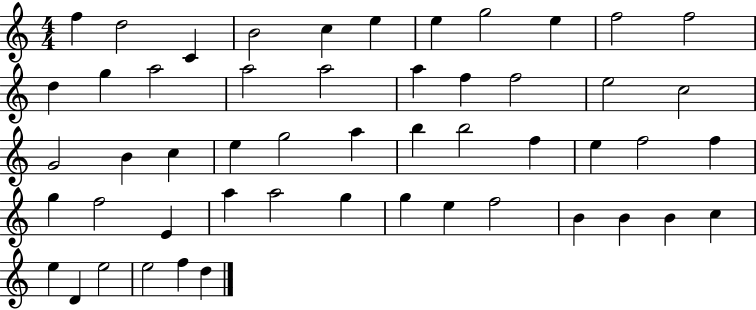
F5/q D5/h C4/q B4/h C5/q E5/q E5/q G5/h E5/q F5/h F5/h D5/q G5/q A5/h A5/h A5/h A5/q F5/q F5/h E5/h C5/h G4/h B4/q C5/q E5/q G5/h A5/q B5/q B5/h F5/q E5/q F5/h F5/q G5/q F5/h E4/q A5/q A5/h G5/q G5/q E5/q F5/h B4/q B4/q B4/q C5/q E5/q D4/q E5/h E5/h F5/q D5/q